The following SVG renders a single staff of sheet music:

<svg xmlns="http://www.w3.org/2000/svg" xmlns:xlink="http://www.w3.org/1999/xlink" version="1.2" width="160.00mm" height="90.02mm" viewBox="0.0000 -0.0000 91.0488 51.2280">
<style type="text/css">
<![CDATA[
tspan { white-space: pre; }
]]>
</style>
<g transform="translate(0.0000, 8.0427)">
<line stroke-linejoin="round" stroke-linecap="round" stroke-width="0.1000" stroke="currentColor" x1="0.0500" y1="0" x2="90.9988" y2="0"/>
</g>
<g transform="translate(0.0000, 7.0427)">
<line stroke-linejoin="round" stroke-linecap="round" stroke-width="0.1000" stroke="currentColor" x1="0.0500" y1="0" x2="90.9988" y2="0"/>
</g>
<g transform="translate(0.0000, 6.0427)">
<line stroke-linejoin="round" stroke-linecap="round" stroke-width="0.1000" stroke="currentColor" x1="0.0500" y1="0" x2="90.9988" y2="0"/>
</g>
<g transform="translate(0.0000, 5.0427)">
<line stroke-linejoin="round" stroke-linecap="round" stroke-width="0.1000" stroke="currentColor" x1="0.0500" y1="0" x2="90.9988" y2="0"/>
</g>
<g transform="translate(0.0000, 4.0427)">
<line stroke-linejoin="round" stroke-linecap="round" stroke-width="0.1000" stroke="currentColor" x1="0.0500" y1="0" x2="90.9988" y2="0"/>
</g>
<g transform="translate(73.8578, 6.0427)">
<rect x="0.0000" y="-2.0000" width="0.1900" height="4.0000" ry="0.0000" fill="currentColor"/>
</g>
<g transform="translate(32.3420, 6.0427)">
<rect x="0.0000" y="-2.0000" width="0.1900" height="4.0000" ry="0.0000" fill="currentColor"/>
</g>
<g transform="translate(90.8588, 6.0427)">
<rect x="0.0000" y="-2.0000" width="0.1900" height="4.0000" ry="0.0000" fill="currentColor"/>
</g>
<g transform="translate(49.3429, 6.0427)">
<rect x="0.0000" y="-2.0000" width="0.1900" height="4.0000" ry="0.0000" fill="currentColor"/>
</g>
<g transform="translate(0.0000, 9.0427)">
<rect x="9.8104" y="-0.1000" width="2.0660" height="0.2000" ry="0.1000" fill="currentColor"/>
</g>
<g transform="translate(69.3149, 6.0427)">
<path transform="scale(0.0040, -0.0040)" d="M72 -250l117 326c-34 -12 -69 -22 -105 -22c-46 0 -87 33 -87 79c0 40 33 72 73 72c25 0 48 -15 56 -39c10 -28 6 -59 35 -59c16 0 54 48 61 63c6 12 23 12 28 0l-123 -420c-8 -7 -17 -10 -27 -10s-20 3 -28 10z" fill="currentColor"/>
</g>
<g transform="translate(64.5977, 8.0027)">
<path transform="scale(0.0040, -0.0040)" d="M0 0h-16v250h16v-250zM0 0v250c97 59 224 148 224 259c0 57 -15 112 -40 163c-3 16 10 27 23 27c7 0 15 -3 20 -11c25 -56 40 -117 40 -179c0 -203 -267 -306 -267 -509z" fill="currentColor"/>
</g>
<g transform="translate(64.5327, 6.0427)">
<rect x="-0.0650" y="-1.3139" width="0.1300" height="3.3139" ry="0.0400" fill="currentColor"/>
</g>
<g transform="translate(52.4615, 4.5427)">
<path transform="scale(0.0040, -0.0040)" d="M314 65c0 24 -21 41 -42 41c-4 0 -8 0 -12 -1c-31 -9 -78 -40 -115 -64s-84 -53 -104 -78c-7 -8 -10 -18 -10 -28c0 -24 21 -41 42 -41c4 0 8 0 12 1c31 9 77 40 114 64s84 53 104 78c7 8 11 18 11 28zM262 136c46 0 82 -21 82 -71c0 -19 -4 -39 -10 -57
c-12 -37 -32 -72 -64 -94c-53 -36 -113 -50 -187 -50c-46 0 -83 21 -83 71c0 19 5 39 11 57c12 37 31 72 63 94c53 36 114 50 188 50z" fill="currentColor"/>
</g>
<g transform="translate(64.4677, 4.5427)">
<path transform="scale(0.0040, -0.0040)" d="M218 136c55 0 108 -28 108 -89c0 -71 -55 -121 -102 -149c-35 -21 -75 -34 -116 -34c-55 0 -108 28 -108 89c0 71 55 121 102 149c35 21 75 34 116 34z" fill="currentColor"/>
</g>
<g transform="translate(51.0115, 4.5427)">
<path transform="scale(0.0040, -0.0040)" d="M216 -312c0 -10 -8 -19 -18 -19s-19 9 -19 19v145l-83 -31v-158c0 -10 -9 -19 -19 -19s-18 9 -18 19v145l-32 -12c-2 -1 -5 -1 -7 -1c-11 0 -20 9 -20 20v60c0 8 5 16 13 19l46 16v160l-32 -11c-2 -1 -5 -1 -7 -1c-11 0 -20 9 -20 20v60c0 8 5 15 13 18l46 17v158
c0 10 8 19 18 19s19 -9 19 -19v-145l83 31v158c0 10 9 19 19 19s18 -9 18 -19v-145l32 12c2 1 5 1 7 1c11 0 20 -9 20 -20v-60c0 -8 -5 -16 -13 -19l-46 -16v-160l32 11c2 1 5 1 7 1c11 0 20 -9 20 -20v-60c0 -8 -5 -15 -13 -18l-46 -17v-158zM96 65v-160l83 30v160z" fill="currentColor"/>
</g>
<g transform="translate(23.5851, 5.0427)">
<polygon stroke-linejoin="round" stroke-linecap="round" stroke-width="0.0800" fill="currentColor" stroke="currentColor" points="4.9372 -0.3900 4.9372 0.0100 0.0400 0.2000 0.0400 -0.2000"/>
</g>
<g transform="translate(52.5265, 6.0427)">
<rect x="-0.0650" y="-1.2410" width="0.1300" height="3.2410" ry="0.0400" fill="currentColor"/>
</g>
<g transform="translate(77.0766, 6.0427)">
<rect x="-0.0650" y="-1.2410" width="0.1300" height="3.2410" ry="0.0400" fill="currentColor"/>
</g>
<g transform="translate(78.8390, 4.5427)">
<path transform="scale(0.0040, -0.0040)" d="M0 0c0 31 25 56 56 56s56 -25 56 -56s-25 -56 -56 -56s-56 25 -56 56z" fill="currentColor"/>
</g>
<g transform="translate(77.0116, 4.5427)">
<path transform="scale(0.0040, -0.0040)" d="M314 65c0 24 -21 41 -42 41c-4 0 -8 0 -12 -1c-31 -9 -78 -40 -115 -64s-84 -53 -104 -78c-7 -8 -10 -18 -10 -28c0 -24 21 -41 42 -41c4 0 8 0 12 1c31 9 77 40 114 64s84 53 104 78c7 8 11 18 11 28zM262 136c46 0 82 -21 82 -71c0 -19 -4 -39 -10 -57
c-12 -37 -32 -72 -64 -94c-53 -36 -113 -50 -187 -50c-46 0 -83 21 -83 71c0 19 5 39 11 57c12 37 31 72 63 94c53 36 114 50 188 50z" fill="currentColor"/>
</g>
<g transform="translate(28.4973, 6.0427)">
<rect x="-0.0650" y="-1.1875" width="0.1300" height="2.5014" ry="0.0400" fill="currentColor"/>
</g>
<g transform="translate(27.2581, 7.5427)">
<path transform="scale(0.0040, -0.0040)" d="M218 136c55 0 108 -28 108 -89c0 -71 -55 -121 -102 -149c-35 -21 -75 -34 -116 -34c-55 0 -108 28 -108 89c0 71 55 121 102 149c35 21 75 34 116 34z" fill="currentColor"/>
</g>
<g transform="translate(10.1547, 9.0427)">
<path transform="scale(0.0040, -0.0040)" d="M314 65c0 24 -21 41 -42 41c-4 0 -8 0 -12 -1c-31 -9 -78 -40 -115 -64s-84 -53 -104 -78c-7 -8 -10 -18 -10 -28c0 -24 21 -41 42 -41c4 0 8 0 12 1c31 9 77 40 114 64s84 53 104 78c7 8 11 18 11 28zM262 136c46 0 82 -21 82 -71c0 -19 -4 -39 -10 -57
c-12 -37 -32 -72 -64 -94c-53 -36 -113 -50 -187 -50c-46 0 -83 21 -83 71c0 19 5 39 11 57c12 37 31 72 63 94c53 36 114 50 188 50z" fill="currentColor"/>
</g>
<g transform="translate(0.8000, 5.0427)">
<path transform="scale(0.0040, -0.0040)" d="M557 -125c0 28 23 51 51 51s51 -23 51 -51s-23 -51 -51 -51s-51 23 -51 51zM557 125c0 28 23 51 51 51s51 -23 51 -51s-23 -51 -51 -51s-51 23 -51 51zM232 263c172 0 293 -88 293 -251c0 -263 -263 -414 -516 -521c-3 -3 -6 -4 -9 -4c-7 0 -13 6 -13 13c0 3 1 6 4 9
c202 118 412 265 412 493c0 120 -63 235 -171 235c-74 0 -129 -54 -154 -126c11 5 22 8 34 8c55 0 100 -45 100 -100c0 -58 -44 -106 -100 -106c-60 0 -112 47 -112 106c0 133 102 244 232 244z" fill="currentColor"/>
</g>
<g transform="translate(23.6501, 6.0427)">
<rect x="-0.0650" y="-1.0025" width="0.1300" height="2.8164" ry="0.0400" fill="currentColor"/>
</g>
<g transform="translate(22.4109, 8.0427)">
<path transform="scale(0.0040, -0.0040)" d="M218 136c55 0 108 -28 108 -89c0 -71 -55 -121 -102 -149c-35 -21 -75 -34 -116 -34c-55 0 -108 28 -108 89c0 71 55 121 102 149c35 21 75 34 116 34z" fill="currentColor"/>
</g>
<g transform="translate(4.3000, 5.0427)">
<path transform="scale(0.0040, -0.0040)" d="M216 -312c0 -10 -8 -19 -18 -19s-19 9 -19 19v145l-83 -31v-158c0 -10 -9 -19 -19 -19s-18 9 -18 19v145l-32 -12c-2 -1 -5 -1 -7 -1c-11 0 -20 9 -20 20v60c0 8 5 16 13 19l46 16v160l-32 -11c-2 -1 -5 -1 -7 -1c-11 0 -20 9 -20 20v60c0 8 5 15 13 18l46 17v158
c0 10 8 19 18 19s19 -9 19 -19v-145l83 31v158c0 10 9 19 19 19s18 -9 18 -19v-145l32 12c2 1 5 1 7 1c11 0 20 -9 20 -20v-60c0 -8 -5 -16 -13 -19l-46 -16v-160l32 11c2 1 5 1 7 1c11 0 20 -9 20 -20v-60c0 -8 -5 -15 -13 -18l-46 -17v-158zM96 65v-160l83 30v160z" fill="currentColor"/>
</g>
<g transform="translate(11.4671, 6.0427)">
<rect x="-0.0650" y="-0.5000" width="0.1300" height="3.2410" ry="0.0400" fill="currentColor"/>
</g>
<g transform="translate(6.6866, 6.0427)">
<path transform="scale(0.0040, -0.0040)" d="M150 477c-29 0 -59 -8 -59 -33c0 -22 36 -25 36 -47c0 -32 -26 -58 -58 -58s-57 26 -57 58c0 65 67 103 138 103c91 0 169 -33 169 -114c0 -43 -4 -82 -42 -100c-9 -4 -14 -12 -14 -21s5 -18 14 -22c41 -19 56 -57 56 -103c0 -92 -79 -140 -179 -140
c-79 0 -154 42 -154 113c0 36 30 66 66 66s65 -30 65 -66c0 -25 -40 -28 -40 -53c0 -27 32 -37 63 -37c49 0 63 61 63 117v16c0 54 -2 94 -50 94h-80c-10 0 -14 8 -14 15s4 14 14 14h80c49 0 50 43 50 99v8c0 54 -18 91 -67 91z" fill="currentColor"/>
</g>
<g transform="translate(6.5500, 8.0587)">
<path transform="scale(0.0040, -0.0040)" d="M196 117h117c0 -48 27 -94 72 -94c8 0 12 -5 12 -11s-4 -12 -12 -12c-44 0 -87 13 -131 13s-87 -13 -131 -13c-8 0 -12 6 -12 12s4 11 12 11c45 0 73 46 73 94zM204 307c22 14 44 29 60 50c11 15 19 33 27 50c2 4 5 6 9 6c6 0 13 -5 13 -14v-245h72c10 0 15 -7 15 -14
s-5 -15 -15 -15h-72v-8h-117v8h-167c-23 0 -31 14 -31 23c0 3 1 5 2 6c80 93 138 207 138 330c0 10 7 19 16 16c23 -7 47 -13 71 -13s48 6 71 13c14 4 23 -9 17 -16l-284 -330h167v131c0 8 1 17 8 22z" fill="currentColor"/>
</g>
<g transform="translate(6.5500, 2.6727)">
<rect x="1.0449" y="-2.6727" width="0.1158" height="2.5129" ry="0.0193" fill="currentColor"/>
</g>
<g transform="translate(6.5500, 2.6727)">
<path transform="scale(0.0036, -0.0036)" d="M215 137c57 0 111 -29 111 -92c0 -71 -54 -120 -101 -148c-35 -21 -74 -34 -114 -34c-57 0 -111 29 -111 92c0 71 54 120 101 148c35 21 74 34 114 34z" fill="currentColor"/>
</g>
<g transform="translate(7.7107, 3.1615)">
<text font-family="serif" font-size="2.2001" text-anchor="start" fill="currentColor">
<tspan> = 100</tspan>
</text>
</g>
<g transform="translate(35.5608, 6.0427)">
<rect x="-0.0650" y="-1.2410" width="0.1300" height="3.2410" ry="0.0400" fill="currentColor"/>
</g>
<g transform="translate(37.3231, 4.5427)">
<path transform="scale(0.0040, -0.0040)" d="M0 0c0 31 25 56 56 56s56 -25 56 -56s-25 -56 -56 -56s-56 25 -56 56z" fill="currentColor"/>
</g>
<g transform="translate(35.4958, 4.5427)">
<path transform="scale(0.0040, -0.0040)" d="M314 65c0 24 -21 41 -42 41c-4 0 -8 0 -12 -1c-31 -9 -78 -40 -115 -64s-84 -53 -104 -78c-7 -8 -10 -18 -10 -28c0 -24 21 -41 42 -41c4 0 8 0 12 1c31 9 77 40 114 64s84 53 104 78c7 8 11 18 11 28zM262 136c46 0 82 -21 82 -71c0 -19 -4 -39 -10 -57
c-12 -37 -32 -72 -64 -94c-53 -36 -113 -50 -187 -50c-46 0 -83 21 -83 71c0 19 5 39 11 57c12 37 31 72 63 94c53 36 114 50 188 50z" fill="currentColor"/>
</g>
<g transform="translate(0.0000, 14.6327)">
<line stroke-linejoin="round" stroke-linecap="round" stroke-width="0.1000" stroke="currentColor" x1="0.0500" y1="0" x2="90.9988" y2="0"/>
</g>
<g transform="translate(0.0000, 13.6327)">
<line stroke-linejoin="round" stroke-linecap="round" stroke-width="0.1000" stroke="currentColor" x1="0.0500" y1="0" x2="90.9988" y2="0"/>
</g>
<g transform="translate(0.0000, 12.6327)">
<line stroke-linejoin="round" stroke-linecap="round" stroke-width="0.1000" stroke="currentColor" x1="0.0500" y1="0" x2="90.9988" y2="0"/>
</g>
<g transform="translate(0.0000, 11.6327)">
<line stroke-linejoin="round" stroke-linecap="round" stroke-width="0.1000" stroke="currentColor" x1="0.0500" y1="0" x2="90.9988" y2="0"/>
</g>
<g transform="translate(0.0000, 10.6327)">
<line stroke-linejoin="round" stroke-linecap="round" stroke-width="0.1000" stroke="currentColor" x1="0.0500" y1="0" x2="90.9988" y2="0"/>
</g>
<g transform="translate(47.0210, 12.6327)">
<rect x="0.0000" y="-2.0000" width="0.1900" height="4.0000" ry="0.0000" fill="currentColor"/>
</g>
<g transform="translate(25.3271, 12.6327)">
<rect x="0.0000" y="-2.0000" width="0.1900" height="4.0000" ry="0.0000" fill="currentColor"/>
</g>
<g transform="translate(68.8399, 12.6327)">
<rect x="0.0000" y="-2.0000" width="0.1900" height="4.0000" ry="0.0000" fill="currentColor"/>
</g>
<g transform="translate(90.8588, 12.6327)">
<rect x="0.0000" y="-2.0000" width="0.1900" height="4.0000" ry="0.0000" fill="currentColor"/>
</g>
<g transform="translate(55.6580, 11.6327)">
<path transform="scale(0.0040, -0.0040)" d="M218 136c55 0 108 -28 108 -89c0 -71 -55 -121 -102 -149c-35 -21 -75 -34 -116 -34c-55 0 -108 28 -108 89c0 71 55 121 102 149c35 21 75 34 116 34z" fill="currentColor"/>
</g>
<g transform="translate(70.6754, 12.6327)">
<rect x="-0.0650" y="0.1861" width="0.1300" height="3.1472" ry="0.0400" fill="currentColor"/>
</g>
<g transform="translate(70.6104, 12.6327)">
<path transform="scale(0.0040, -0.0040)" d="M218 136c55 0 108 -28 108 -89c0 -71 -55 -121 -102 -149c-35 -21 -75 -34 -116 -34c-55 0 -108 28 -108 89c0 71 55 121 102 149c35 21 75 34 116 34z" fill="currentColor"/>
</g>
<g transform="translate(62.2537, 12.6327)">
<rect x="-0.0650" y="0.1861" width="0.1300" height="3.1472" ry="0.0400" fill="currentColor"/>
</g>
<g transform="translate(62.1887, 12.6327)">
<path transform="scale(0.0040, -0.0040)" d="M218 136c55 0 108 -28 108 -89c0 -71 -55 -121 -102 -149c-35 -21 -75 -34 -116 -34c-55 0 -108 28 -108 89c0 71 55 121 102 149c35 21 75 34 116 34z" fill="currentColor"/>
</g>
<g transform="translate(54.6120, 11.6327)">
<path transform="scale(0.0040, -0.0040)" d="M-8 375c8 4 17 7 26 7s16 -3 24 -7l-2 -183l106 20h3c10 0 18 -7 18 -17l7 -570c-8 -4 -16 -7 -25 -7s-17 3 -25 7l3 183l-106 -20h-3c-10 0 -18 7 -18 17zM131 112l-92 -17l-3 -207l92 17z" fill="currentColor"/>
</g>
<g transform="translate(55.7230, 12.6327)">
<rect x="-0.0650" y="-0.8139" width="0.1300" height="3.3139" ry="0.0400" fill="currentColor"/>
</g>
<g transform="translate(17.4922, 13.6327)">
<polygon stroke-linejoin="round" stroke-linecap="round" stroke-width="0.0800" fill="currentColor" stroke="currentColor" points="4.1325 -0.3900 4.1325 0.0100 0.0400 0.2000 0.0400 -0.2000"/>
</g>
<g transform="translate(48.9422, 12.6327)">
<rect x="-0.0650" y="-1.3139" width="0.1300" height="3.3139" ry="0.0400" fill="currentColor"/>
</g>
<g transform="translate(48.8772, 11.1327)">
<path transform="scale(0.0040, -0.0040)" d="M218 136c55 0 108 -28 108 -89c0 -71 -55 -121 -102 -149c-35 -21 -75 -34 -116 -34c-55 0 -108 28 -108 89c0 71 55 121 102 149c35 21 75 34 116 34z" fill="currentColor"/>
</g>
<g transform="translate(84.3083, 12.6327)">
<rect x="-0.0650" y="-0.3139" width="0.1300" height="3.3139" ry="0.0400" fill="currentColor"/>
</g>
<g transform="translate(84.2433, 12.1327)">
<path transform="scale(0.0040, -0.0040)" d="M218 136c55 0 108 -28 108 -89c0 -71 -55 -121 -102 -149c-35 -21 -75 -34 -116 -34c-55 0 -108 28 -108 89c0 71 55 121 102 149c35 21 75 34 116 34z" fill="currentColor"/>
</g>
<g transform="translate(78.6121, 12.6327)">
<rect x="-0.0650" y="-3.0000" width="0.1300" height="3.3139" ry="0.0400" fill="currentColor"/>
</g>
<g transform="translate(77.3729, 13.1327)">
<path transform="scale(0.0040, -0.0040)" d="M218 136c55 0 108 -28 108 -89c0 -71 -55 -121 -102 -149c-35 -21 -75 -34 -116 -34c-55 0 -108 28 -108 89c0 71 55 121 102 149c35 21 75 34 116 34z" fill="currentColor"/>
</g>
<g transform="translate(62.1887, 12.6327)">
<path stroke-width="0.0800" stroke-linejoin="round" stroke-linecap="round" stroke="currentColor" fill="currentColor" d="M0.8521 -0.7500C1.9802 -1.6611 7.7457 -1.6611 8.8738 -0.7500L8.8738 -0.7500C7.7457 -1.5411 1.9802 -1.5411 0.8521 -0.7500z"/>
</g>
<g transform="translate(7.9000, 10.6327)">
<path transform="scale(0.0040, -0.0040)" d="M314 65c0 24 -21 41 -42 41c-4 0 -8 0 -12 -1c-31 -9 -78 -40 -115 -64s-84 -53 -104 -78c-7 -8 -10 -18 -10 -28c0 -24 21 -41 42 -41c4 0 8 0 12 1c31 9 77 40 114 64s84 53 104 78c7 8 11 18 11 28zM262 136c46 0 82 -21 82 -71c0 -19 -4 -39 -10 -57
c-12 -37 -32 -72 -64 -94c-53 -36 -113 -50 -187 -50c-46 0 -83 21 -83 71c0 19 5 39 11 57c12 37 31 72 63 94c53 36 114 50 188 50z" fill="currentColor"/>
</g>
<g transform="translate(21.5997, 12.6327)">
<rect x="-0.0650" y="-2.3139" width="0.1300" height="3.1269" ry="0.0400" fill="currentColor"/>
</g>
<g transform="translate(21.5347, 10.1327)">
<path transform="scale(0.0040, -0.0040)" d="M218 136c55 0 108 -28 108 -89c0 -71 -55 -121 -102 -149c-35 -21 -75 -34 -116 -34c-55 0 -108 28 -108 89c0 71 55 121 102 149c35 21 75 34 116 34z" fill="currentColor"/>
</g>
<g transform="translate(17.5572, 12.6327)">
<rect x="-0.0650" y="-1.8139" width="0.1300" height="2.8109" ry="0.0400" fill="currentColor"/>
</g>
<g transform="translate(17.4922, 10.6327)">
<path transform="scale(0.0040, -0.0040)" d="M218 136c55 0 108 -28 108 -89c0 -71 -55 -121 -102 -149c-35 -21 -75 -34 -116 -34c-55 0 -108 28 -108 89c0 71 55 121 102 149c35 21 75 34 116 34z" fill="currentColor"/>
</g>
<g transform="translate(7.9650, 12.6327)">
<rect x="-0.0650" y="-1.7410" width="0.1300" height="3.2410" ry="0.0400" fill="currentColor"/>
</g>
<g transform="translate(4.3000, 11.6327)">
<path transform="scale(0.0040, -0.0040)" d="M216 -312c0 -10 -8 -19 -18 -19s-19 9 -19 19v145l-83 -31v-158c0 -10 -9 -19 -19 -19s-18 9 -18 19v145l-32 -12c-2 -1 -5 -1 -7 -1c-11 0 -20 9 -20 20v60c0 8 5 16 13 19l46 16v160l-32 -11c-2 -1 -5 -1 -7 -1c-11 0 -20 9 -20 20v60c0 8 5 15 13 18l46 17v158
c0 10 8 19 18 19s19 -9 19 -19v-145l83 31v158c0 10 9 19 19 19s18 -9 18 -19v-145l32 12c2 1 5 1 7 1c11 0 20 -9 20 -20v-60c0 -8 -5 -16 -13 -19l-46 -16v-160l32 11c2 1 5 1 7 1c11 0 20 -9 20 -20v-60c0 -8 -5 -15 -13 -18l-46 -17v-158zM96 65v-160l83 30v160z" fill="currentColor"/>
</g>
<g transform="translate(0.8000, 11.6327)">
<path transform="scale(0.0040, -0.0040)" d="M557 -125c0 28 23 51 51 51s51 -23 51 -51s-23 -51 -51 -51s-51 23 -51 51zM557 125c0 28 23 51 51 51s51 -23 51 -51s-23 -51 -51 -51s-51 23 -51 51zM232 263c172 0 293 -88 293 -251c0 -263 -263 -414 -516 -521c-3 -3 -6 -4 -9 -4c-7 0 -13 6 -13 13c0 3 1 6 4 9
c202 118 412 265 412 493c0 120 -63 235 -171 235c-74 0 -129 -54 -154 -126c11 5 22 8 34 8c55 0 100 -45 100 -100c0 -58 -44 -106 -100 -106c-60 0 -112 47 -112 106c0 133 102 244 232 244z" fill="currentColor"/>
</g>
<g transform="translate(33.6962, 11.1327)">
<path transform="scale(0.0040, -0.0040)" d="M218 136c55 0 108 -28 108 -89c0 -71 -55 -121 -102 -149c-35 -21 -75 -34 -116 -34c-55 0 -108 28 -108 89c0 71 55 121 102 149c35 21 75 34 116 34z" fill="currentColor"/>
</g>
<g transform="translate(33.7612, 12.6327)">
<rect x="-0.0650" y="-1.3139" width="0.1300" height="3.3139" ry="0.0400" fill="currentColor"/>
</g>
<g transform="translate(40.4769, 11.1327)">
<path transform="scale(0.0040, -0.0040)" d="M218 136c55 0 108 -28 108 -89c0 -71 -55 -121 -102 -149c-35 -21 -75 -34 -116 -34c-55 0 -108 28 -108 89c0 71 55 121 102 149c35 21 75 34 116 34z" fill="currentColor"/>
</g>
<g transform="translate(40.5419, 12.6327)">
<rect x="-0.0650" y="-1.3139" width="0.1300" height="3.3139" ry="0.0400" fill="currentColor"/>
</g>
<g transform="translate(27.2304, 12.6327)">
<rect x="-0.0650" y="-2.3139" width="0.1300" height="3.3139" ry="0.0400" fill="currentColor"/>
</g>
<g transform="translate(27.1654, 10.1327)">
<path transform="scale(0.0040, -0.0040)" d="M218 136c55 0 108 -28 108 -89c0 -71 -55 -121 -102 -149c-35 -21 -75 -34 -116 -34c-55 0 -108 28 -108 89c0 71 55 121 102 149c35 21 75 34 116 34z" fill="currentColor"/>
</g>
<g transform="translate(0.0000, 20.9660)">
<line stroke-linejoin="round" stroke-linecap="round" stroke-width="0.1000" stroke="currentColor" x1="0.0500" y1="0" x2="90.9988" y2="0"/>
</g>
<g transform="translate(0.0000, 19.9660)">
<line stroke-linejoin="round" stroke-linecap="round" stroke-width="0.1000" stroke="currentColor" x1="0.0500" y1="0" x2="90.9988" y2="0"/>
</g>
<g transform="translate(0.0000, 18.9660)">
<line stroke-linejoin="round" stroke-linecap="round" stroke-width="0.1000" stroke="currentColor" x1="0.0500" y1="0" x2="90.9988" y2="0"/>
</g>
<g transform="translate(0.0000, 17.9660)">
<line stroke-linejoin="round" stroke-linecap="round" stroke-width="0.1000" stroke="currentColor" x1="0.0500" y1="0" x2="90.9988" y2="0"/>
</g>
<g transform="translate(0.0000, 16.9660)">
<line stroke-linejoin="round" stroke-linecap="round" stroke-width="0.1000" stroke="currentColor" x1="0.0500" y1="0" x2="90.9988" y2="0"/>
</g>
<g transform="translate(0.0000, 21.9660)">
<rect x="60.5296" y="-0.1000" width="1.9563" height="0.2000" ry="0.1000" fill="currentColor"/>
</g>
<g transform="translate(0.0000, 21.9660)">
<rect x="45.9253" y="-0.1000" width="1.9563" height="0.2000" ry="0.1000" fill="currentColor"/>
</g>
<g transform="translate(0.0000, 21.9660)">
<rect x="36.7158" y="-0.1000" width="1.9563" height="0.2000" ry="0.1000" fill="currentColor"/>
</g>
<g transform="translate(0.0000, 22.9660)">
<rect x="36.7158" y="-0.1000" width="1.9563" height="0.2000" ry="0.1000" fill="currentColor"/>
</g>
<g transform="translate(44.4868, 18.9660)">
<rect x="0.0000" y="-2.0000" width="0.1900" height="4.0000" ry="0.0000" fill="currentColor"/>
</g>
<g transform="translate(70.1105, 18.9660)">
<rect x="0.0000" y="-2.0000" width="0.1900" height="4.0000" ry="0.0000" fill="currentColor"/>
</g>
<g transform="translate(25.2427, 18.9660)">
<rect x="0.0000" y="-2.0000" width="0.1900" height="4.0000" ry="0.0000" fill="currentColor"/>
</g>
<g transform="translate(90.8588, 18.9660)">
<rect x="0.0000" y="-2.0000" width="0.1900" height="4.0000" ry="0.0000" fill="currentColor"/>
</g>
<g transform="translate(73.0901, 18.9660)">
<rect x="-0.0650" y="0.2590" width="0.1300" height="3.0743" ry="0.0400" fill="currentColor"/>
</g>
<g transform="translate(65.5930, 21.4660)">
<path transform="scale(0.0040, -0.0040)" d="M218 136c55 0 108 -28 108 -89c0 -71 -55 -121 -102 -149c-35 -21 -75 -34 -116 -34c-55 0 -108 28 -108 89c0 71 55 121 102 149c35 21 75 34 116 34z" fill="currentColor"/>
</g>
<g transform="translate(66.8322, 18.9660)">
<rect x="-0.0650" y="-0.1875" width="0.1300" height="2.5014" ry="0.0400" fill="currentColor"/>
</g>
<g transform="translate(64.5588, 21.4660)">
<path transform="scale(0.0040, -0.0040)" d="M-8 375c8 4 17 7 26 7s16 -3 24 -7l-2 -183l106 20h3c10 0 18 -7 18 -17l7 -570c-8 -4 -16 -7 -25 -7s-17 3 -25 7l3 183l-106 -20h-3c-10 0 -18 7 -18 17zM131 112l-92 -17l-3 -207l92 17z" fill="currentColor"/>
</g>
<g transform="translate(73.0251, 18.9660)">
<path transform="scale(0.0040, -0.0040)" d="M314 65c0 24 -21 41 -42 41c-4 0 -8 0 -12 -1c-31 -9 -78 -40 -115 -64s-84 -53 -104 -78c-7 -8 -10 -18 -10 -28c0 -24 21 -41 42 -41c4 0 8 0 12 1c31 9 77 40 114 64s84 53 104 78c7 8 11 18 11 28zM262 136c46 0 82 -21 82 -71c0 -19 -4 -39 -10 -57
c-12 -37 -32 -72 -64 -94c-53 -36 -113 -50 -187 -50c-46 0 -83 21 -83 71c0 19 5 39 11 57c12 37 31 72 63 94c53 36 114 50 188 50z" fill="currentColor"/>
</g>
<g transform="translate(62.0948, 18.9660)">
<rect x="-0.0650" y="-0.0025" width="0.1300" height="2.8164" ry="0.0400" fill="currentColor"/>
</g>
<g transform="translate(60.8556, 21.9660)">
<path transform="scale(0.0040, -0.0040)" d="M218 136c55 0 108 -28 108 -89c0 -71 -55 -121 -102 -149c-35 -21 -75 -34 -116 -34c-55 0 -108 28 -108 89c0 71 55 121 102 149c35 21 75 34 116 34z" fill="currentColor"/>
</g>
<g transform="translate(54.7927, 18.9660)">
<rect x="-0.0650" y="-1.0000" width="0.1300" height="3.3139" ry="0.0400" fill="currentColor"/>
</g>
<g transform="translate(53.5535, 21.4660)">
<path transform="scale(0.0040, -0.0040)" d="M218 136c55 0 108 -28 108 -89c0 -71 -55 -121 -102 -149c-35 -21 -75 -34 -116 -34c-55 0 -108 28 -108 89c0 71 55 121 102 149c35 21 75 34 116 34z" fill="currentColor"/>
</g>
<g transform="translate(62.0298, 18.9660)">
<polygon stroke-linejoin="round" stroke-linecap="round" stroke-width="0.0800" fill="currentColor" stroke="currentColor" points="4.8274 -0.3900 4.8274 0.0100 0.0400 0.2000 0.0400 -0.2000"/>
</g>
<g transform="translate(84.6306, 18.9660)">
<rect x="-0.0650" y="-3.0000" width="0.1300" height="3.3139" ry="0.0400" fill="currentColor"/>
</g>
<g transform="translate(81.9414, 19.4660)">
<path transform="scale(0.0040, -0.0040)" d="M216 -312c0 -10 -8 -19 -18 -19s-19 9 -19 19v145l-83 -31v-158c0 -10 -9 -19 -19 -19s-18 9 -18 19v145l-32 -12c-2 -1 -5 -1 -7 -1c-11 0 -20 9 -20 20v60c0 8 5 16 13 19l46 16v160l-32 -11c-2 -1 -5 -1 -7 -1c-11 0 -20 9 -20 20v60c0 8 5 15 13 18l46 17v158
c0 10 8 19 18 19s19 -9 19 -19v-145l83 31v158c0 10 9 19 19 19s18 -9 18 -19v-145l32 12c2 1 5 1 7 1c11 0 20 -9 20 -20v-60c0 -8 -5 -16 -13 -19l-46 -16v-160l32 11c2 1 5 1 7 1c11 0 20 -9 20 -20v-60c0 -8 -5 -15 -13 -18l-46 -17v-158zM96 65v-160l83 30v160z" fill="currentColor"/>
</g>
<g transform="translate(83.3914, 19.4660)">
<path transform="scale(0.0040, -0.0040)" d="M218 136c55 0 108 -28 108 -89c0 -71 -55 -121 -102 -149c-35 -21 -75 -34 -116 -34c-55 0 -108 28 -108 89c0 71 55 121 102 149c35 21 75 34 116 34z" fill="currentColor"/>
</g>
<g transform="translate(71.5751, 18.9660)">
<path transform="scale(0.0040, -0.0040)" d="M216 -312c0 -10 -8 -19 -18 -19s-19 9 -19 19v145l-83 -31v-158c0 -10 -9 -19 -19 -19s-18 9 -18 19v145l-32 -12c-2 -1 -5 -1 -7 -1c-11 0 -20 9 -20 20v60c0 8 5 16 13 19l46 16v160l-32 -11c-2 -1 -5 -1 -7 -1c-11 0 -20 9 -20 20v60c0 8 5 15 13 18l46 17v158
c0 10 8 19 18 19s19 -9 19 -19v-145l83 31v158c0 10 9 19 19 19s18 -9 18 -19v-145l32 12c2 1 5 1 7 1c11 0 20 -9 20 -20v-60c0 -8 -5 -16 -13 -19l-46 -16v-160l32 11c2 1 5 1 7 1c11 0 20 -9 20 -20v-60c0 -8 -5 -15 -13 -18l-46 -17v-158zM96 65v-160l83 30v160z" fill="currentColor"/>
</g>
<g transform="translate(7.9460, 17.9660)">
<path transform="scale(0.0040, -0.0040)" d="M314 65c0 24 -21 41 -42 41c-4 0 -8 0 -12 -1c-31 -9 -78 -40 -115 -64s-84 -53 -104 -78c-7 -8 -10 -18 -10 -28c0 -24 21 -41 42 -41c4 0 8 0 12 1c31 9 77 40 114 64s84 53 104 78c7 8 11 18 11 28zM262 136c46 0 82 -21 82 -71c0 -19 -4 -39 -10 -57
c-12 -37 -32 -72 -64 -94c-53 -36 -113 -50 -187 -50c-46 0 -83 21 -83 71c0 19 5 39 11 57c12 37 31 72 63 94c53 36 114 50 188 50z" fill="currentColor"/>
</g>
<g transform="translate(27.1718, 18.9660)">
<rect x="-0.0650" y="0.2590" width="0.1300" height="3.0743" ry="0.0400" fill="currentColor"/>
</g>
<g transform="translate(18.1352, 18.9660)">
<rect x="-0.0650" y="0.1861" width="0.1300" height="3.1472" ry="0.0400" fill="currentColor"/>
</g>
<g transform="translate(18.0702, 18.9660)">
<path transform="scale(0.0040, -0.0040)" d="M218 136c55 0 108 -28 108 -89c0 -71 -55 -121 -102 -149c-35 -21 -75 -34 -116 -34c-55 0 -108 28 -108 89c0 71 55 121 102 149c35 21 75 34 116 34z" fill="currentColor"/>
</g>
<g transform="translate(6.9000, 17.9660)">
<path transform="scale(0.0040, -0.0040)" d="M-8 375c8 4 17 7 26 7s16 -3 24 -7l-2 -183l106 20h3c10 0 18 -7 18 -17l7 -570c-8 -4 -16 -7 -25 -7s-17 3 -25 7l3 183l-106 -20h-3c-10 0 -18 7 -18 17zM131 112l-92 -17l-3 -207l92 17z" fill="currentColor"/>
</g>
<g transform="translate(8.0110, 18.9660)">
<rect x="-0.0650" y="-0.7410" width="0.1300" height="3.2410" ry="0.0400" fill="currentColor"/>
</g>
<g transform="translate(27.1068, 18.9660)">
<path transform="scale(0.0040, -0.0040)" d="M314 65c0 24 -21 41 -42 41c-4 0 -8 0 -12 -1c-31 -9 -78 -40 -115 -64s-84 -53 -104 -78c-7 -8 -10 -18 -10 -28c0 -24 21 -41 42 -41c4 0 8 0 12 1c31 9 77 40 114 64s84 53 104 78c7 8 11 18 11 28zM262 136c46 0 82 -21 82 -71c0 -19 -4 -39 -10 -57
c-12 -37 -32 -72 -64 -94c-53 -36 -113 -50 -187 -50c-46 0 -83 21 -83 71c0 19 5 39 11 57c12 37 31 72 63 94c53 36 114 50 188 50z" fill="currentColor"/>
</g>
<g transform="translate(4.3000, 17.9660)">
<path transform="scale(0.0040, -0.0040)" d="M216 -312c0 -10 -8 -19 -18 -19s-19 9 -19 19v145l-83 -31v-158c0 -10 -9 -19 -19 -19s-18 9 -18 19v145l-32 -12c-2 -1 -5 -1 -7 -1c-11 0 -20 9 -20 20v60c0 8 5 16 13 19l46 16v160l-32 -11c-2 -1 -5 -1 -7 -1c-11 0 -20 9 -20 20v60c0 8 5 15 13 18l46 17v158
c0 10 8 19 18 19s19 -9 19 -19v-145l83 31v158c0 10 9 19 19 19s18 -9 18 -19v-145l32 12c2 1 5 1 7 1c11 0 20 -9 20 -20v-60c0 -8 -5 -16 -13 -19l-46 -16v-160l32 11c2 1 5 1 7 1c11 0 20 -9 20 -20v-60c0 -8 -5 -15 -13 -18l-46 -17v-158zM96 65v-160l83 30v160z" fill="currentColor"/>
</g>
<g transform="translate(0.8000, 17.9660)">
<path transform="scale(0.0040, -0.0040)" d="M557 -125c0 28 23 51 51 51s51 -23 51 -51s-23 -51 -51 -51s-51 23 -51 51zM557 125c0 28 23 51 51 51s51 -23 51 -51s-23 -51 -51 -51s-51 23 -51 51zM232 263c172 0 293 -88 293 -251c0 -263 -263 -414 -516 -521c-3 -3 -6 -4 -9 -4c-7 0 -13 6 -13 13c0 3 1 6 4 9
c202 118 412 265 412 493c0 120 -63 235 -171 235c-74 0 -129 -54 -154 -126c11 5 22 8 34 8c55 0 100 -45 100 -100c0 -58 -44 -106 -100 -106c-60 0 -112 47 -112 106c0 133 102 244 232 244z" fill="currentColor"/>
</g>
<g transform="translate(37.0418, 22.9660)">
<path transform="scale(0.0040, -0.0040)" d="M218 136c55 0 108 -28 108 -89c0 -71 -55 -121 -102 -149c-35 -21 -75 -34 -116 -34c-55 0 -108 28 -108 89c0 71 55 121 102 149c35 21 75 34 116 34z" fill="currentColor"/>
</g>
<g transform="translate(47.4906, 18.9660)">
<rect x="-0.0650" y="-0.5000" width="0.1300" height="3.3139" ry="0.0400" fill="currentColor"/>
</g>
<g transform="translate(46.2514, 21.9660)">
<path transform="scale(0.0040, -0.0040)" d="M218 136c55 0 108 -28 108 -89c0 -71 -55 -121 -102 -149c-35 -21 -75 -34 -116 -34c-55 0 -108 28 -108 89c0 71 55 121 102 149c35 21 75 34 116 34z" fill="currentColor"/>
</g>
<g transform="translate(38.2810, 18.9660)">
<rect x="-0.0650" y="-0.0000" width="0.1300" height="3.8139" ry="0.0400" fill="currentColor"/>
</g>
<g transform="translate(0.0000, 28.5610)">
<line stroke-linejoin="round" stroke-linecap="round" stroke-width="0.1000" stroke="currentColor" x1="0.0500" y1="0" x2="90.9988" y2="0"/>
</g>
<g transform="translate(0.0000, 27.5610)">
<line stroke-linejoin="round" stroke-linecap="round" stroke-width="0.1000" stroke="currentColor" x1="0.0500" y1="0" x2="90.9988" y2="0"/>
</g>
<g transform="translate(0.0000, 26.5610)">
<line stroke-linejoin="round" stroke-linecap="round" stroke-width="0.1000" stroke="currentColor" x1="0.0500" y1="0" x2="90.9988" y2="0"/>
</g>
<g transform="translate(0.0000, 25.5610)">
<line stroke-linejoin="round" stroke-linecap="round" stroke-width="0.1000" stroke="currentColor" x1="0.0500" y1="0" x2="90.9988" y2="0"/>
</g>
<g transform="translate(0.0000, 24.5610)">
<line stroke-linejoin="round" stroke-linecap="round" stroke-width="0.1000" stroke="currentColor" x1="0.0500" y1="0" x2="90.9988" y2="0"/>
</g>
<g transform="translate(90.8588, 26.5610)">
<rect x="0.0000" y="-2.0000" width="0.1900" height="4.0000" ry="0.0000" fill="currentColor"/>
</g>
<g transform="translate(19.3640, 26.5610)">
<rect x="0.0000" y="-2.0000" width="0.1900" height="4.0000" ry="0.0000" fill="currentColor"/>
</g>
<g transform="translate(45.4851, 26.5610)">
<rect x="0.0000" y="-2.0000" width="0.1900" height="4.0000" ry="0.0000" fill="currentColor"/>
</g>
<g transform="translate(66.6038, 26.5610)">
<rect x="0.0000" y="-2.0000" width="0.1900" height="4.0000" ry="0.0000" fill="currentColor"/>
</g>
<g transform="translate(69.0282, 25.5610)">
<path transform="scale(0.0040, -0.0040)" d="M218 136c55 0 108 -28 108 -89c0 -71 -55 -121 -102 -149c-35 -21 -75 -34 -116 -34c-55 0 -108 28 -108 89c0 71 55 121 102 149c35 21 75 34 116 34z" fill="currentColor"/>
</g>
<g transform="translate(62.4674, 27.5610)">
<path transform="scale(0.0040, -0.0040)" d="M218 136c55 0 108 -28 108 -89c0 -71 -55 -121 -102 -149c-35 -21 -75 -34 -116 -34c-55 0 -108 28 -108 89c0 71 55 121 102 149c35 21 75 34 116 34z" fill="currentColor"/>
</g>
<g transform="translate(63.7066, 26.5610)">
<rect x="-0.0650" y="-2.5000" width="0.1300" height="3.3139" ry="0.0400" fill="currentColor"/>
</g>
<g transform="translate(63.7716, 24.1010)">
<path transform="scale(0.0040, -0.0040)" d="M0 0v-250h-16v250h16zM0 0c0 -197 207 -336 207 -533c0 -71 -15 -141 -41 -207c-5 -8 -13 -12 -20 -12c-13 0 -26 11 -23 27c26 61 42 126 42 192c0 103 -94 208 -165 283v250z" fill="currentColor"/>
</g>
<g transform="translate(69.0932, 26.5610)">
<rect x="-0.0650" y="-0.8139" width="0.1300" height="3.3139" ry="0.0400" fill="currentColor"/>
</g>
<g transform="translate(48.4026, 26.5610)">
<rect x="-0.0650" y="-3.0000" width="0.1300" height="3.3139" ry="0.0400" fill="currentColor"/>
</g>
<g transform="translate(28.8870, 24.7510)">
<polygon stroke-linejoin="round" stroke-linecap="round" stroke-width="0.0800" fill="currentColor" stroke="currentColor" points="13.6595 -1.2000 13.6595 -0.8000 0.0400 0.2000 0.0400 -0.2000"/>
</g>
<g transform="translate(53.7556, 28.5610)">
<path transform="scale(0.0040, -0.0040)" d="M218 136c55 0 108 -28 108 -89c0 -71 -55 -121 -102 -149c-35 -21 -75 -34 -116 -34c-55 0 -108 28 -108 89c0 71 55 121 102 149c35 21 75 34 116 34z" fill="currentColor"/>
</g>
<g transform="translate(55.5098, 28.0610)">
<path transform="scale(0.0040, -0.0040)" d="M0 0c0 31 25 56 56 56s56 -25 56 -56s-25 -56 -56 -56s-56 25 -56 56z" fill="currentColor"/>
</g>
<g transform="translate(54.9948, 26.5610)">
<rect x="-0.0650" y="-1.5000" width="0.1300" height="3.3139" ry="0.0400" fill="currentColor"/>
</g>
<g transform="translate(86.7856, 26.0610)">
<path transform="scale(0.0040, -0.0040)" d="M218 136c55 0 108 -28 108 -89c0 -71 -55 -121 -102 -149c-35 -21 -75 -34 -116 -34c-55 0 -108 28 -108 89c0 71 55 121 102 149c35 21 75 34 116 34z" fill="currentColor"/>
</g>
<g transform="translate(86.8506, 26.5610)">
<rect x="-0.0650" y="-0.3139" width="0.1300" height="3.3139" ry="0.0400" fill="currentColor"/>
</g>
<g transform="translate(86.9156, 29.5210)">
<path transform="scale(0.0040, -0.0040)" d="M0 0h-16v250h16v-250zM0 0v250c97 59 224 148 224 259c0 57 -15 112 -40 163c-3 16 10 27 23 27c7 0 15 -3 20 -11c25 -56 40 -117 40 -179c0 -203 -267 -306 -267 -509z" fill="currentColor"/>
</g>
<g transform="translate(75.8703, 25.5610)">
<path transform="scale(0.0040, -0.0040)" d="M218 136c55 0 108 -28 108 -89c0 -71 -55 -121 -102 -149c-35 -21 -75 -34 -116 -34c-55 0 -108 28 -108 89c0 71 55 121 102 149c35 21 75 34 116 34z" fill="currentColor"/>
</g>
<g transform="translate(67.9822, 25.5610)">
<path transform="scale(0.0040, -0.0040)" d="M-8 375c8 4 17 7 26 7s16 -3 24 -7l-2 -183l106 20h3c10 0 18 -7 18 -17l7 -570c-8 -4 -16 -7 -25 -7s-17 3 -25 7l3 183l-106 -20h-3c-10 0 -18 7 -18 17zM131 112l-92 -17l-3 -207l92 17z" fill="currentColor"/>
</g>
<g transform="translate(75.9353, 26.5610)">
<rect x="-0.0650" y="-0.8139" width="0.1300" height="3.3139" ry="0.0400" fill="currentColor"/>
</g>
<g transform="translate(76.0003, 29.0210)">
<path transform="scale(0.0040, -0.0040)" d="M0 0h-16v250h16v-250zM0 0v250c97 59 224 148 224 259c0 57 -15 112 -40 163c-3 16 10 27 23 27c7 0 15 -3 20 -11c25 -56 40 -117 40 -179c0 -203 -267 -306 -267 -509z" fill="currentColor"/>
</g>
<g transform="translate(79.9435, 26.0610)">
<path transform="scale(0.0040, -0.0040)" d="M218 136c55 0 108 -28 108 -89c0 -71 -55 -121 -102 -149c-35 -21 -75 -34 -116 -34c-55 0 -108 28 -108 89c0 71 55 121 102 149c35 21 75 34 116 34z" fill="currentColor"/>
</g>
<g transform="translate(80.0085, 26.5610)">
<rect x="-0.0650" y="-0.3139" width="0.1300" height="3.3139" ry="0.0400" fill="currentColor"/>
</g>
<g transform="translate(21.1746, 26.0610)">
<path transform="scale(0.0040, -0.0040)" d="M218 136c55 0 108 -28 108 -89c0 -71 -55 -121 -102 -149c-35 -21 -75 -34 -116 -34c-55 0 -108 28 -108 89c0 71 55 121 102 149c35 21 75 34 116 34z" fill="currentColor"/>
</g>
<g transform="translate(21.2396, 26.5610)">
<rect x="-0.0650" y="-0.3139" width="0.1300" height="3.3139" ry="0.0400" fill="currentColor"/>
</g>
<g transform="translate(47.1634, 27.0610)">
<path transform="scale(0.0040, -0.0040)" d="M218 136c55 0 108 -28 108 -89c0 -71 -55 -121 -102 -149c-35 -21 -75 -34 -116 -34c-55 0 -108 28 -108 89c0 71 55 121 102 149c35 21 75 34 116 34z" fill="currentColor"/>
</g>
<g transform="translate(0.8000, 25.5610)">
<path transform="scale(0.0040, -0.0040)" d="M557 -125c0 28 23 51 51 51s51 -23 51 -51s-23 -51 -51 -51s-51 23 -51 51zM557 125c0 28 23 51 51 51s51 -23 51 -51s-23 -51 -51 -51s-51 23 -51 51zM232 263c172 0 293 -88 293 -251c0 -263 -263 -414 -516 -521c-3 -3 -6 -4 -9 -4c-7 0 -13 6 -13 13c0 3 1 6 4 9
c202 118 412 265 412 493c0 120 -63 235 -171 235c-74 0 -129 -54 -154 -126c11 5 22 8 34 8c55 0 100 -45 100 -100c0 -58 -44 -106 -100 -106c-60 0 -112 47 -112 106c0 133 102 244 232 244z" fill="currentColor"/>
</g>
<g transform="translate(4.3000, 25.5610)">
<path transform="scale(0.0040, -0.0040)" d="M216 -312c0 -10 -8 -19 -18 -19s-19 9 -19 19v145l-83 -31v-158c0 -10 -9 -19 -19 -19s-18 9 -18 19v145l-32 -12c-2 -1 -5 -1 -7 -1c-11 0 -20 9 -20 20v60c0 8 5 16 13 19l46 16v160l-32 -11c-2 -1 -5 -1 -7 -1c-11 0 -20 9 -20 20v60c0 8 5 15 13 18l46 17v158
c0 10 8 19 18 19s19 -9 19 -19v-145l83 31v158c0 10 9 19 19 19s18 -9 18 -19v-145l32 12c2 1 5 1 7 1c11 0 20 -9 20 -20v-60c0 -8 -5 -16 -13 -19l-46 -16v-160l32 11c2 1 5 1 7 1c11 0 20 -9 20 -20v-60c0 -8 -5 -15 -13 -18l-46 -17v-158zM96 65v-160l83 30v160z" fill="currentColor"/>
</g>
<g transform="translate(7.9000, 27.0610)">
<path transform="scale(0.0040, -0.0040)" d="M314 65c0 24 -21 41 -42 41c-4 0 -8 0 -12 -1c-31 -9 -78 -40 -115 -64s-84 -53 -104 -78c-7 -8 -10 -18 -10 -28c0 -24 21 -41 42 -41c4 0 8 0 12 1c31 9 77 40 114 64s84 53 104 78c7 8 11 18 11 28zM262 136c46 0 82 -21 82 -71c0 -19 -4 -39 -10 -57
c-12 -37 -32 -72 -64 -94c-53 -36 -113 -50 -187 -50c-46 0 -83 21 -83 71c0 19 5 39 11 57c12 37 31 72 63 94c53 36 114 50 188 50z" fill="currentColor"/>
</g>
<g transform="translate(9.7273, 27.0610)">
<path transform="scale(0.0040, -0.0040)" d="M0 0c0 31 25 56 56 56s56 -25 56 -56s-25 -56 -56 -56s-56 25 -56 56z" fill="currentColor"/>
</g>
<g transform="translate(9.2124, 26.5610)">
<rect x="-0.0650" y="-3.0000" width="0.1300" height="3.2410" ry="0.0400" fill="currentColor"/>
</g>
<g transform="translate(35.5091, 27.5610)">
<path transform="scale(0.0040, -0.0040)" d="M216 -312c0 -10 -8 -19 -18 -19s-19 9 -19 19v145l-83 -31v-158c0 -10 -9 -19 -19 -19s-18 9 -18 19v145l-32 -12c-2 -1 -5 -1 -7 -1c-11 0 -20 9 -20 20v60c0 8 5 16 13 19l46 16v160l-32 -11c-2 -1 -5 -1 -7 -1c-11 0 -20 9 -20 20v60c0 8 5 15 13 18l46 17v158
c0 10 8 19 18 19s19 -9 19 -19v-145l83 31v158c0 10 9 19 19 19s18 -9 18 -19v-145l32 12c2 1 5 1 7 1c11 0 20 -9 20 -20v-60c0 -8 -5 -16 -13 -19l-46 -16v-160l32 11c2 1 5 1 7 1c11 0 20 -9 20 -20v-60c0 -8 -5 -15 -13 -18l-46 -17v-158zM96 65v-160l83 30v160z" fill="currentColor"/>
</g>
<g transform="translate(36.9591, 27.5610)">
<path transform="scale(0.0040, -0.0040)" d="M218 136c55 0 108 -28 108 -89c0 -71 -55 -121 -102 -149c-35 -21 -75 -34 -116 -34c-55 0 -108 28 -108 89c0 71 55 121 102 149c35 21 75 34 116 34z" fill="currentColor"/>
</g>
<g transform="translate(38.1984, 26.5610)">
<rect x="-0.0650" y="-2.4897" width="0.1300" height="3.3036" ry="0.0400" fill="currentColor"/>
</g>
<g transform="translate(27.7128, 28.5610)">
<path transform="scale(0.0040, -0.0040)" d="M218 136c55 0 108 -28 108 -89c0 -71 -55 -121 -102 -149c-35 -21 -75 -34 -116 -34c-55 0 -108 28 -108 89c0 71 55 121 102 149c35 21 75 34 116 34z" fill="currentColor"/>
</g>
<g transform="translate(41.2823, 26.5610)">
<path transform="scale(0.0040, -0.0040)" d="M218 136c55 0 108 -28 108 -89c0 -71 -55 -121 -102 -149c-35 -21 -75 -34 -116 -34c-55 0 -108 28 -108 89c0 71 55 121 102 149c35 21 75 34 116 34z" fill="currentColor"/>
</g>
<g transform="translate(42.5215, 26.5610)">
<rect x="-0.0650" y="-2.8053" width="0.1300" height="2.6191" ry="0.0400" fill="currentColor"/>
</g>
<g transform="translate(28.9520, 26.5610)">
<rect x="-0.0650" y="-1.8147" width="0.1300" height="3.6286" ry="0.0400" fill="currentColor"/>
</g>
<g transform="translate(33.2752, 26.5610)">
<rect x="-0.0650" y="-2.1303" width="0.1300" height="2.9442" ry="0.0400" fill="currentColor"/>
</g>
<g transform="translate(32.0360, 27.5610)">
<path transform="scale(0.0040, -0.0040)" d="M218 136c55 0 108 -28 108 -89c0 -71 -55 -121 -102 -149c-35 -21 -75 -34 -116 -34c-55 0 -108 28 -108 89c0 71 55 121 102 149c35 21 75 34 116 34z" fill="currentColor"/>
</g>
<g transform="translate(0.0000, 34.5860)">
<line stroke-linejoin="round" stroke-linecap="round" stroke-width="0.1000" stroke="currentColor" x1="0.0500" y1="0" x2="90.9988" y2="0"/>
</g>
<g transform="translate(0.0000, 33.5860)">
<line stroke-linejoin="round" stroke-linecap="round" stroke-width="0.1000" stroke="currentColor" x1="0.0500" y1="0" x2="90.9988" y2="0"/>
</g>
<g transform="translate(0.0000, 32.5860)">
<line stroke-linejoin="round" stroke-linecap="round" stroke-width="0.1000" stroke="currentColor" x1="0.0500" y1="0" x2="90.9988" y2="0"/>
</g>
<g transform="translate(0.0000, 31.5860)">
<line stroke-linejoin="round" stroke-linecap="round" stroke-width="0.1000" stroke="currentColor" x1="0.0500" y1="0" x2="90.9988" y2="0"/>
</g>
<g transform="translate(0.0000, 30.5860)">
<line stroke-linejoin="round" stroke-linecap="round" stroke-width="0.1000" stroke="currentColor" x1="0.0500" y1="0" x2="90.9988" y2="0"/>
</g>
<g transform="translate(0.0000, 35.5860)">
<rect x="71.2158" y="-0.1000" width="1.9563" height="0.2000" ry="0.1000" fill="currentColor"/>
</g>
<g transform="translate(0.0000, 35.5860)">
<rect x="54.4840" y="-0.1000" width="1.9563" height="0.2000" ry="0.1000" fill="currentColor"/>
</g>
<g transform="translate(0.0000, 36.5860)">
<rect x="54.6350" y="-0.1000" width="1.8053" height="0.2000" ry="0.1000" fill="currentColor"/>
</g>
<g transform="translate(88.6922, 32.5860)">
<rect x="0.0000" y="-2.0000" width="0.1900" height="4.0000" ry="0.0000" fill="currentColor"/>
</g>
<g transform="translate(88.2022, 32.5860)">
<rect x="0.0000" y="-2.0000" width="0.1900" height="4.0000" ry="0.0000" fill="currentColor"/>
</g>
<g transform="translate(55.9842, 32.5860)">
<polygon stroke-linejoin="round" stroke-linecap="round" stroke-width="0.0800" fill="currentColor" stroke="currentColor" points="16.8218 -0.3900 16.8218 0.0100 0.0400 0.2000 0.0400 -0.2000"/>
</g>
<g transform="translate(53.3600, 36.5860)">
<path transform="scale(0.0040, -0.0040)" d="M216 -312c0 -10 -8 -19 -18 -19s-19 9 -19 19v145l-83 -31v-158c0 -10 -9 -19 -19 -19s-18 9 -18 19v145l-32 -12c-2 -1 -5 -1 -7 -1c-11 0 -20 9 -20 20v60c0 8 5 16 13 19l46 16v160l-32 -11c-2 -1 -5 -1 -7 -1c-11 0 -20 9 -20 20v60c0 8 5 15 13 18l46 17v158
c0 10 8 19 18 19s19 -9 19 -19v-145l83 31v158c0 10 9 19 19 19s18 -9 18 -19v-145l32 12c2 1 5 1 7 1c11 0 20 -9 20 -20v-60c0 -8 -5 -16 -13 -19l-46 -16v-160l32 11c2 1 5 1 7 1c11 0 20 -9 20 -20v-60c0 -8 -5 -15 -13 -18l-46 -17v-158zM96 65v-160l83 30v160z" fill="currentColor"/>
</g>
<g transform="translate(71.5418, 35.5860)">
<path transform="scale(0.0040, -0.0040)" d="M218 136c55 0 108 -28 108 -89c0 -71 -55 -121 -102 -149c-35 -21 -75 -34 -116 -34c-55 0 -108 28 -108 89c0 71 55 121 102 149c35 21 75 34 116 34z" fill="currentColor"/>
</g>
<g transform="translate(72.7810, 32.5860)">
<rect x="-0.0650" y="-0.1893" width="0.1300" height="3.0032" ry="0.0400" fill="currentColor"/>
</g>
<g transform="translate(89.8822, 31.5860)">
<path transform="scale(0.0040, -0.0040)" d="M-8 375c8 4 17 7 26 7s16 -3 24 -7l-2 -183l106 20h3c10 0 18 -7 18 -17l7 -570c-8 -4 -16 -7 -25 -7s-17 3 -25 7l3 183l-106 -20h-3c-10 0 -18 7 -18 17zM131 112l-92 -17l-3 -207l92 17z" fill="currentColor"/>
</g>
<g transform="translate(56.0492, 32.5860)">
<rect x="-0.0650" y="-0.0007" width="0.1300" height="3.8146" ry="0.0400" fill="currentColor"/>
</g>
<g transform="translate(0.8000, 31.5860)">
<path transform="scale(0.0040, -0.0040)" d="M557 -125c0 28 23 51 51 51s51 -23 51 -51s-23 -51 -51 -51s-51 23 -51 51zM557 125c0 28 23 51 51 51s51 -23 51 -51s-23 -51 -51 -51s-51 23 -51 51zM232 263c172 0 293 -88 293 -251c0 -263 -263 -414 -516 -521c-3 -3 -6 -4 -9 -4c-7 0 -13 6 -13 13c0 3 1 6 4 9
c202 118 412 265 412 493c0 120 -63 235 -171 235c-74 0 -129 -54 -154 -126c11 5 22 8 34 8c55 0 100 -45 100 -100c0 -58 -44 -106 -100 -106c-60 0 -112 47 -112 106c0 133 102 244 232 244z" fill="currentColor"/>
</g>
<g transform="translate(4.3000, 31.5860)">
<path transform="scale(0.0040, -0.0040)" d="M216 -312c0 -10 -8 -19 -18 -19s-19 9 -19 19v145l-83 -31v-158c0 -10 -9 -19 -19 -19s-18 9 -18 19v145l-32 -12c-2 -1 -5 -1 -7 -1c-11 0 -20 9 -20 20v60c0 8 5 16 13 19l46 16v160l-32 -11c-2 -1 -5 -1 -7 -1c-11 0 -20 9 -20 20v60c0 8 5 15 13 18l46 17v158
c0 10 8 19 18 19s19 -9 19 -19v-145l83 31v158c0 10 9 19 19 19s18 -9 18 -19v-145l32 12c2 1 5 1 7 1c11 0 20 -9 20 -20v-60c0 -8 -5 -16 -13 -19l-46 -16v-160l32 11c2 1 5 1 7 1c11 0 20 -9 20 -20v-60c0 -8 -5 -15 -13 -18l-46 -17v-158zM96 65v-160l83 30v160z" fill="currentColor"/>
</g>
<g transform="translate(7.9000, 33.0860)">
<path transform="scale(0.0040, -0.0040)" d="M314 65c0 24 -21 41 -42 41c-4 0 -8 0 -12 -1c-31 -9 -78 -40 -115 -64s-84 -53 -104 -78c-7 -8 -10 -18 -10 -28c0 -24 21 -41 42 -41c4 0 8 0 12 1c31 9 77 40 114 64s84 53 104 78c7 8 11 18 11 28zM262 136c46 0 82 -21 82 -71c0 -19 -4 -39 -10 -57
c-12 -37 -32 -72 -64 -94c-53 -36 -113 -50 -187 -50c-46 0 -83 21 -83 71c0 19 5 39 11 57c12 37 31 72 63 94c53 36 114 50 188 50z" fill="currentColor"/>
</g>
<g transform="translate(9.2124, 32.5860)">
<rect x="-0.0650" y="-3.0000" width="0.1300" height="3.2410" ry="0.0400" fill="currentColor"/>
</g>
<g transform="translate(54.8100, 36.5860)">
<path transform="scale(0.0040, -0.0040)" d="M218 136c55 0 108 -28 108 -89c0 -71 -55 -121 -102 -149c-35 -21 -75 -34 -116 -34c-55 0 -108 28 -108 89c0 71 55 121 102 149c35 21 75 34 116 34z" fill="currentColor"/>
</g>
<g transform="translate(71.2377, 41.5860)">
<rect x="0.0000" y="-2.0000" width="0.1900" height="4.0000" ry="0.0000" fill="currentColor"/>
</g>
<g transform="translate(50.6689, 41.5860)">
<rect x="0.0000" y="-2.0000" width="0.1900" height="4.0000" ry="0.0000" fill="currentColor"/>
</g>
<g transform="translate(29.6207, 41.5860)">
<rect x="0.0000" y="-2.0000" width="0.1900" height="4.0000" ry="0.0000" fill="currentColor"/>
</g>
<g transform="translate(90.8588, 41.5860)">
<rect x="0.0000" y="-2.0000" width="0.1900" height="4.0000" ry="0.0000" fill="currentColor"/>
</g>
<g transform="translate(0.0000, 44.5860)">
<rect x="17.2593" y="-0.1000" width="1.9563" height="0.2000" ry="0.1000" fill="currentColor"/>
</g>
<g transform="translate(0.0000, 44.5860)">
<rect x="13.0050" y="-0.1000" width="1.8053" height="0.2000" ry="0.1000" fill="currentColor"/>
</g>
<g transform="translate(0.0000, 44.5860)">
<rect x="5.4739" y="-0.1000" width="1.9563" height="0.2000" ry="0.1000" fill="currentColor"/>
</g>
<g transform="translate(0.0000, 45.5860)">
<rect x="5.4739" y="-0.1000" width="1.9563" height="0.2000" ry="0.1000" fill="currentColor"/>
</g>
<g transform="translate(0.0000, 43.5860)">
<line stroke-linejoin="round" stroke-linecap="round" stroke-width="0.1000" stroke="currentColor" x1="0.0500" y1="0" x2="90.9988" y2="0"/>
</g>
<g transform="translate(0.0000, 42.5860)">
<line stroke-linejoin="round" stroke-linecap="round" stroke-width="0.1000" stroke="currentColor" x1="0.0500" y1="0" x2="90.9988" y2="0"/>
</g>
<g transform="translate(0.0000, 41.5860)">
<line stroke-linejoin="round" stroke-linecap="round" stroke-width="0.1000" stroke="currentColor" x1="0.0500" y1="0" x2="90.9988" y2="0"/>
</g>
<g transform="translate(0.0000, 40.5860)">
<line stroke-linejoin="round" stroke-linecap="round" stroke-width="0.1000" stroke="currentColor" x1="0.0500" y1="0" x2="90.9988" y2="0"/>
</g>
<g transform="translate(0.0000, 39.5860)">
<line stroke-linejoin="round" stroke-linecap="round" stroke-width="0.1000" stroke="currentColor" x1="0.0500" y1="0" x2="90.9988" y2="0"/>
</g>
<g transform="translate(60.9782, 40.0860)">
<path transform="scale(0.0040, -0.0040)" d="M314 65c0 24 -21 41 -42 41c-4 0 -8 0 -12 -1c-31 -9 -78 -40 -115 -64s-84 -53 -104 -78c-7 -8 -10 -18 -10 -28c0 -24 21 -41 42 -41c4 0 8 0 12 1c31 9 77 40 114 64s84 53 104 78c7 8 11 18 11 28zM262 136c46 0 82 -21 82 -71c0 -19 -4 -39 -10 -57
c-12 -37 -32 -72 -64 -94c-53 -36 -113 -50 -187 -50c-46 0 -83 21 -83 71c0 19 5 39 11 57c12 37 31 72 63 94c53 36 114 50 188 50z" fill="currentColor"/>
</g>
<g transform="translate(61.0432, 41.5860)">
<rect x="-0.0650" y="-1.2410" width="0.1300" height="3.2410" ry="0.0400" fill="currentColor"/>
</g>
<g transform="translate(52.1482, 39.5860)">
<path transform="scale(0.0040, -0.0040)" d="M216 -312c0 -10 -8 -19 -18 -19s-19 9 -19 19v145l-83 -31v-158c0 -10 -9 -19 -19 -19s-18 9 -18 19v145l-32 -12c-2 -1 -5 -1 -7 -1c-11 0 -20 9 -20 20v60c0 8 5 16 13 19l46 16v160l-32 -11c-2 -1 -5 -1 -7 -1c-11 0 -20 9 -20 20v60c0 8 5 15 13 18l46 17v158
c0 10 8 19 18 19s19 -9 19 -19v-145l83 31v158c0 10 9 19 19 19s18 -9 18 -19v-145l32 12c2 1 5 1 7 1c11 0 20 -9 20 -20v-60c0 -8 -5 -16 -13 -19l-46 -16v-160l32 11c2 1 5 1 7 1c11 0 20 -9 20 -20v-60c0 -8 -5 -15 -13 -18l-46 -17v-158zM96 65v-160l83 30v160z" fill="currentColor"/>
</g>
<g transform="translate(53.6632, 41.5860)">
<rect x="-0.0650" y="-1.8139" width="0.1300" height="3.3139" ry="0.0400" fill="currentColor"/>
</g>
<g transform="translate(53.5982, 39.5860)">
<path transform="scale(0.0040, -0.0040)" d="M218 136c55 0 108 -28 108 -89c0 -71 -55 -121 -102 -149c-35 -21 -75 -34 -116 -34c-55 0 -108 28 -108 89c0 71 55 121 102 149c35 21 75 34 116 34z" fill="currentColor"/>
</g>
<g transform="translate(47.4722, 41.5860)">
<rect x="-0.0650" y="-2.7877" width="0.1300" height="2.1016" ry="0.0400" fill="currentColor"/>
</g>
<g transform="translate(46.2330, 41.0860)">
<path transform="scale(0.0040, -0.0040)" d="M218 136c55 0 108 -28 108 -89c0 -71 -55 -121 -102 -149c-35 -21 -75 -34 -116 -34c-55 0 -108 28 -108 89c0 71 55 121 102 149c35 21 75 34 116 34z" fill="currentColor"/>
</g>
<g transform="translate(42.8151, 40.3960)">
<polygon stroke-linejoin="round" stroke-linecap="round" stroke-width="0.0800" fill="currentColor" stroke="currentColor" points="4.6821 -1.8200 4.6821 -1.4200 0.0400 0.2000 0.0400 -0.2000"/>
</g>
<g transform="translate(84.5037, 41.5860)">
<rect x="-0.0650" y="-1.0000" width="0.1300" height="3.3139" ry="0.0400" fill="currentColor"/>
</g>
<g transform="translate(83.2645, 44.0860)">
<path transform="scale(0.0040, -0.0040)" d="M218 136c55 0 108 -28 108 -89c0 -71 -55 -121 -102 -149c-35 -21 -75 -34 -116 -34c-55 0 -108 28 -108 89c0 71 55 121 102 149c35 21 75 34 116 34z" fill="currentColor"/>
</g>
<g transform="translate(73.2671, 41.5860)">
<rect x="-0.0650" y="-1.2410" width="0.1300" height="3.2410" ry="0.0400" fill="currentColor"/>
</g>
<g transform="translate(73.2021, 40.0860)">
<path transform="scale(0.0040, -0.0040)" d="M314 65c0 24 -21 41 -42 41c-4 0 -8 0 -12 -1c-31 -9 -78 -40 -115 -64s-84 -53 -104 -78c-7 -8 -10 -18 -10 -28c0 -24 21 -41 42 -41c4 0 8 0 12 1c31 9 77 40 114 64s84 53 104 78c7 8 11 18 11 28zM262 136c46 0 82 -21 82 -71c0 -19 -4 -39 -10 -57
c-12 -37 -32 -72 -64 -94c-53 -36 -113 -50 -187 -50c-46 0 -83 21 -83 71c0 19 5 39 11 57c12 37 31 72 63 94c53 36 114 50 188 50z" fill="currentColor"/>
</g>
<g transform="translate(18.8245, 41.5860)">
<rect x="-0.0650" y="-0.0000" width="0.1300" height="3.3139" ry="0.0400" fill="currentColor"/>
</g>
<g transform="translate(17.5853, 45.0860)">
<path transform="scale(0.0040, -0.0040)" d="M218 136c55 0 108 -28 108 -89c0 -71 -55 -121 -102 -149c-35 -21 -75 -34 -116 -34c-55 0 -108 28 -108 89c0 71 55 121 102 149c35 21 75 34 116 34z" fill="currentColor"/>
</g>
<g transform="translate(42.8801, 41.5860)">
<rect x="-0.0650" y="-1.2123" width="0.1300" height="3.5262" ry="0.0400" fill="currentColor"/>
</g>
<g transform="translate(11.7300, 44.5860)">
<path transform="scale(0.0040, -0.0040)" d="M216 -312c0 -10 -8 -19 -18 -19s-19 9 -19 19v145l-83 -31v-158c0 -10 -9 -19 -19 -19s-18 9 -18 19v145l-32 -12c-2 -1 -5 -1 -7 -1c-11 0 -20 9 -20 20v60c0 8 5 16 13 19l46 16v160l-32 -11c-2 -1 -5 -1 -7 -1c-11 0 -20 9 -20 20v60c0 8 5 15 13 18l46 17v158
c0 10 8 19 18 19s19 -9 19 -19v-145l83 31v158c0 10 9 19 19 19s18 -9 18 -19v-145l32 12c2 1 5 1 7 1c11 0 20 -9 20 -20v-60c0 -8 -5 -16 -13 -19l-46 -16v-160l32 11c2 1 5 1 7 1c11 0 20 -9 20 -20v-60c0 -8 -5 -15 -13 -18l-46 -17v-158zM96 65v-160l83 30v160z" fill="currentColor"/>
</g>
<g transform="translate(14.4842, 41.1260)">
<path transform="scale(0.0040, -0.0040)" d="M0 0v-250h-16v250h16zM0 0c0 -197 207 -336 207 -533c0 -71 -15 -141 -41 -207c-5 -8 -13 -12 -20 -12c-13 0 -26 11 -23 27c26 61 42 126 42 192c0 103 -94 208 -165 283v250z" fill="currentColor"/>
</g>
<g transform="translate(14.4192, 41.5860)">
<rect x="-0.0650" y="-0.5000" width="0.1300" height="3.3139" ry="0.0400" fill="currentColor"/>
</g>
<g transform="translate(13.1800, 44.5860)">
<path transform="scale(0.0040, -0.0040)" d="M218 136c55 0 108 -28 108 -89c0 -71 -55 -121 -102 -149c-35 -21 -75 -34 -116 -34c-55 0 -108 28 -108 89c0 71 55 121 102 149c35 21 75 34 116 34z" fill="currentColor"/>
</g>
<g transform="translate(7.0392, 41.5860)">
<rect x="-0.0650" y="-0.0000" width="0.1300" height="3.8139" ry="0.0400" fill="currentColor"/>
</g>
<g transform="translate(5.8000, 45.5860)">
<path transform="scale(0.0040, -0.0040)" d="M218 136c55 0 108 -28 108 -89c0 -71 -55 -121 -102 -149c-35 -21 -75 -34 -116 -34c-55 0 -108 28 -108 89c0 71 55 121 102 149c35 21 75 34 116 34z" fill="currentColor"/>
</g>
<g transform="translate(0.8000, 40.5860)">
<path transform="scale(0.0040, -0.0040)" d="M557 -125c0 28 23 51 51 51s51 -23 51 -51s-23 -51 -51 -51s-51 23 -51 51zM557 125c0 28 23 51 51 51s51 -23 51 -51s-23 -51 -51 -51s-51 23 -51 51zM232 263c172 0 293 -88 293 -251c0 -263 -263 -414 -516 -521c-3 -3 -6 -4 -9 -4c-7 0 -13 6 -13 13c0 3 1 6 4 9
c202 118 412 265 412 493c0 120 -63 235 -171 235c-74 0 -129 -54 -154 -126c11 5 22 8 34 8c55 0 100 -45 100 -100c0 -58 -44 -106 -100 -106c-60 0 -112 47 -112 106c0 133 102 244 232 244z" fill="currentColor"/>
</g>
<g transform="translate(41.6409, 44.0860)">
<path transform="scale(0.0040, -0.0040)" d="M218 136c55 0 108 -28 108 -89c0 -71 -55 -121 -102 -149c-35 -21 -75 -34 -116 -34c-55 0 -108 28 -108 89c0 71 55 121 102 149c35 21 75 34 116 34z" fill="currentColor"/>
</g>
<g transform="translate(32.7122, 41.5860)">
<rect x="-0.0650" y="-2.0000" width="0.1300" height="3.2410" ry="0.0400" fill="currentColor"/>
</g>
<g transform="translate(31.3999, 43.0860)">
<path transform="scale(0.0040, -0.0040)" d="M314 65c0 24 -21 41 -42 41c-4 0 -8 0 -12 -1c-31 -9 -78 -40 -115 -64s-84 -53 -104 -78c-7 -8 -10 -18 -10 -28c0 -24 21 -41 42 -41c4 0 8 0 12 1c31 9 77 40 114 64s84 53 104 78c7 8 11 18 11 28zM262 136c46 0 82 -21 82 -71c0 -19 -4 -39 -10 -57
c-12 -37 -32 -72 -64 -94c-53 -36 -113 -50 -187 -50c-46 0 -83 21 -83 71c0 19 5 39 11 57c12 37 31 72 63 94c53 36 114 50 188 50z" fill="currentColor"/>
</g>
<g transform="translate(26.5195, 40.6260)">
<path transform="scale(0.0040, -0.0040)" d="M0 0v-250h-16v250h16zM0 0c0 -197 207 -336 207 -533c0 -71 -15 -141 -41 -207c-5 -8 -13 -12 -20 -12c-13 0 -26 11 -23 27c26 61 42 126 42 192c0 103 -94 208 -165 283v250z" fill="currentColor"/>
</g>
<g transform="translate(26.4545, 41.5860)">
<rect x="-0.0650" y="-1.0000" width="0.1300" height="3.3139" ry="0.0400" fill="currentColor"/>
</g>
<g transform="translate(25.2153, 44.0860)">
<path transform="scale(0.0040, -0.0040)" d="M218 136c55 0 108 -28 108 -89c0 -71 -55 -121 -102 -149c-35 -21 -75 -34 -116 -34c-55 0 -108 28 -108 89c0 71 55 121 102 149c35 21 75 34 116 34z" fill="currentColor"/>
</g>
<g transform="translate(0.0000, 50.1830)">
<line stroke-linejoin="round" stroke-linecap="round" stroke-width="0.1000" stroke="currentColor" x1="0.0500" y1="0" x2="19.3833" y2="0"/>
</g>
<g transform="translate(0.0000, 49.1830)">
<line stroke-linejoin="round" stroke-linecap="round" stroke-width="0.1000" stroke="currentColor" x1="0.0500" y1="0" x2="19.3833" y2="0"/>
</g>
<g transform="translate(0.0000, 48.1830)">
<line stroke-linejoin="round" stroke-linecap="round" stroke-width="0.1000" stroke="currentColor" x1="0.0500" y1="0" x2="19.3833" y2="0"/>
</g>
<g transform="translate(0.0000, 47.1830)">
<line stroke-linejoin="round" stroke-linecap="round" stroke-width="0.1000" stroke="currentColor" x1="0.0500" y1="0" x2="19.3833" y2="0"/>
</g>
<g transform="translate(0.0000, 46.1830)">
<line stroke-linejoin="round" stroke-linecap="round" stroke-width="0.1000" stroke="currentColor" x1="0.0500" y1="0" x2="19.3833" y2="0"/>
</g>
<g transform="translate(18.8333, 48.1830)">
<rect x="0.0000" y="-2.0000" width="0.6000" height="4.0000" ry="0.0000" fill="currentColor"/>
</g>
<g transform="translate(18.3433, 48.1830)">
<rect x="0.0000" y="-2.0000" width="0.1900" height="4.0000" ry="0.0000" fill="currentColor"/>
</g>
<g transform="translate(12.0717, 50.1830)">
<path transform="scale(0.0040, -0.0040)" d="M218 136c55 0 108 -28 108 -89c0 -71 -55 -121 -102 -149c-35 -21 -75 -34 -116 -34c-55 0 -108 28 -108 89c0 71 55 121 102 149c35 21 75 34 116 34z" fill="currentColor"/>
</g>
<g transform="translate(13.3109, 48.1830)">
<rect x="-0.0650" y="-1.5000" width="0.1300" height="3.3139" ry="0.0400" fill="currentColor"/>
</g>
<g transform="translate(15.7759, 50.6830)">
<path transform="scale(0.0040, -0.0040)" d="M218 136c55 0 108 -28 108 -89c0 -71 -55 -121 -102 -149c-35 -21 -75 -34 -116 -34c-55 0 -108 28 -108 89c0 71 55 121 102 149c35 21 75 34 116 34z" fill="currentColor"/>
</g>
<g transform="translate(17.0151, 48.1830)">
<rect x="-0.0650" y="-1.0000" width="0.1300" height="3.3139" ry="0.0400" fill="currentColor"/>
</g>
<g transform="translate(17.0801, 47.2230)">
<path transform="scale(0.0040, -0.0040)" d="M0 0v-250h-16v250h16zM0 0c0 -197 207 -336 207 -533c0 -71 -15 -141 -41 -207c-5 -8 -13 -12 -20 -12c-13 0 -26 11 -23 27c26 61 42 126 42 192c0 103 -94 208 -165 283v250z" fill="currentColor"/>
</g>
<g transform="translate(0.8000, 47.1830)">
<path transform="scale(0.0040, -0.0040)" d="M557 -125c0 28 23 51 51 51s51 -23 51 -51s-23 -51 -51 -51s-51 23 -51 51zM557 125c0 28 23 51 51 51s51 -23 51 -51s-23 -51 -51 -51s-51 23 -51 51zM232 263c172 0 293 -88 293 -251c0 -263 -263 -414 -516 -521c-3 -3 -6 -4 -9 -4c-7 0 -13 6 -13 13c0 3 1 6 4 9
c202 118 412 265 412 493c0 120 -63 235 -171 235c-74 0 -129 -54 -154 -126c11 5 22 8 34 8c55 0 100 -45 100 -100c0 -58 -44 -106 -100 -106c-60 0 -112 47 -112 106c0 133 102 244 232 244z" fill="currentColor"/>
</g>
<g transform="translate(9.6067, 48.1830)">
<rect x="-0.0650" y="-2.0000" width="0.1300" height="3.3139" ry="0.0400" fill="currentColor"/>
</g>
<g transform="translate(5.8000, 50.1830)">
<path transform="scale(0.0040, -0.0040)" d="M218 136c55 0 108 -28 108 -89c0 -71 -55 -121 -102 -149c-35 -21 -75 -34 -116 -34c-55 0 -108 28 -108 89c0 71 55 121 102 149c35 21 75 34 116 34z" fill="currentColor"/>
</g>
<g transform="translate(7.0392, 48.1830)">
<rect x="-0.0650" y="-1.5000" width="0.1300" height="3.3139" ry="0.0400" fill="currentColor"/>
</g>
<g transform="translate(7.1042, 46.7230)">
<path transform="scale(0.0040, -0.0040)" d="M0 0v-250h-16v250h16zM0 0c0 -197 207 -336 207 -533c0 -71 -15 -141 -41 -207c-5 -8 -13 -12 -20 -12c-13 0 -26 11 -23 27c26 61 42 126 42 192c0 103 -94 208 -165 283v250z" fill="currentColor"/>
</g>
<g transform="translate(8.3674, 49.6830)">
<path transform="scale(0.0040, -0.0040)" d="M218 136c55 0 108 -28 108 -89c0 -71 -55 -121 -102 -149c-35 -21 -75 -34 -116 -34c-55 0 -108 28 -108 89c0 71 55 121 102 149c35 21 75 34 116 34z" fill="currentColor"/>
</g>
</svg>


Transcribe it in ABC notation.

X:1
T:
M:3/4
L:1/8
Q:1/4=100
K:G clef=bass
E,,4 G,, A,, | G,6 | ^G,4 ^G, z | G,6 |
A,4 A, B, | B,2 G,2 G,2 | G,2 =F,2 D,2- | D,2 C,2 E,2 |
=F,4 D,2 | D,4 C,,2 | E,,2 F,,2 E,, =F,, | ^D,4 ^C,2 |
C,6 | E,2 G,, B,, ^B,, D, | C,2 G,,3 B,, | =F,2 =F, E,2 E, |
C,4 ^C,, E,, ||
K:C clef=bass
C,,2 ^E,, D,,2 F,, | A,,4 F,, E, | ^A,2 G,4 | G,4 F,,2 |
G,, A,,2 G,,2 F,, |]